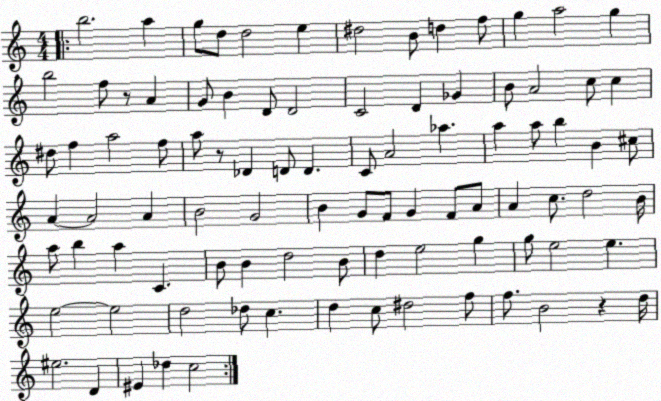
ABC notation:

X:1
T:
M:4/4
L:1/8
K:C
|: b6 a2 | g d d4 e2 | ^d4 B =d2 f | g2 a4 g2 |
b4 f z A2 | G B2 D D4 | C4 D2 _G2 | B A4 c c2 |
^d f2 a4 f | a z _D2 =D =D3 | C A4 _a3 | a2 a b2 B2 ^c |
A2- A4 A2 | B4 G4 | B2 G F G2 F A | A2 c3/2 d4 B/2 |
a b2 a2 C3 | B B2 d4 B | d2 e4 g2 | g e4 e3 |
e4- e4 | d4 _d c3 | d2 c ^d4 f | f3/2 B4 z2 d/2 |
^e6 D2 | ^E2 _d2 c4 :|